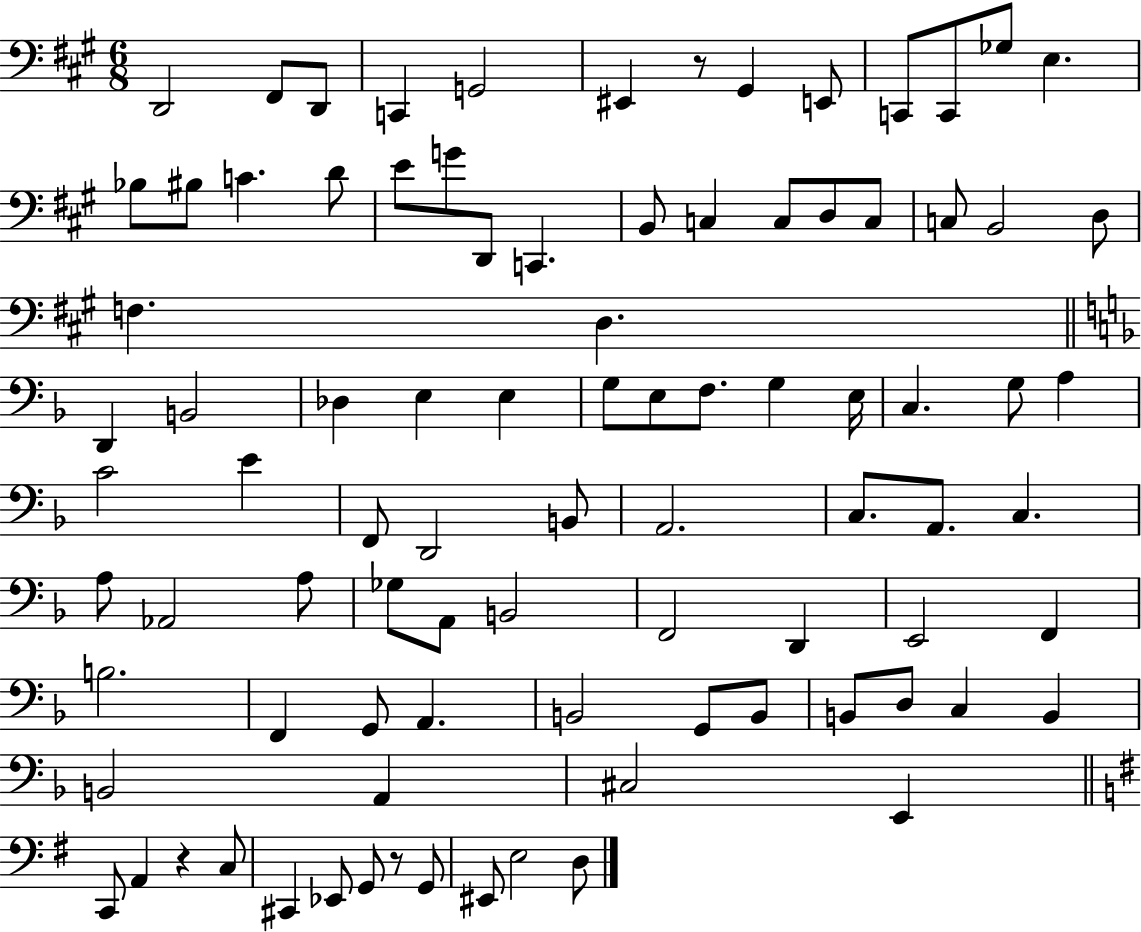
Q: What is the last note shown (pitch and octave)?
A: D3